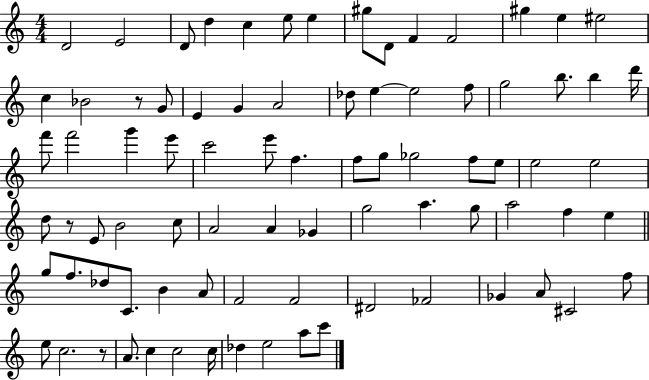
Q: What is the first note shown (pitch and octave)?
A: D4